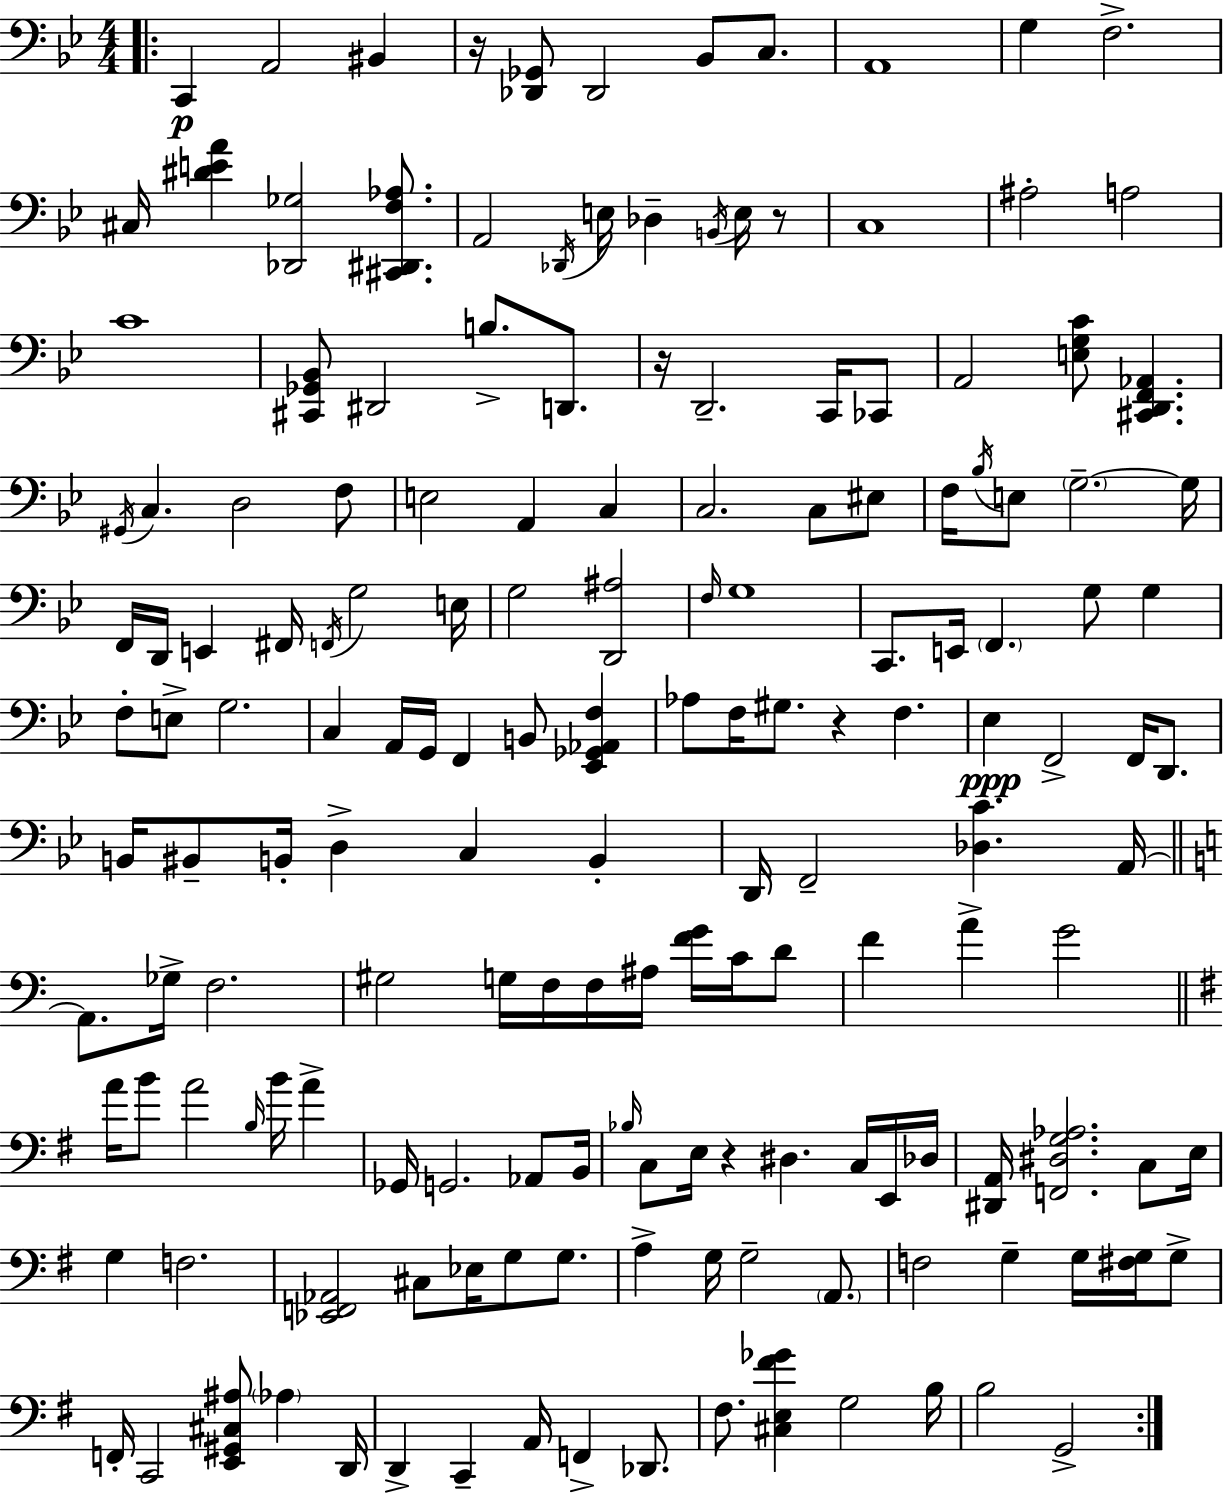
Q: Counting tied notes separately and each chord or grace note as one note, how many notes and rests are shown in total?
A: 164